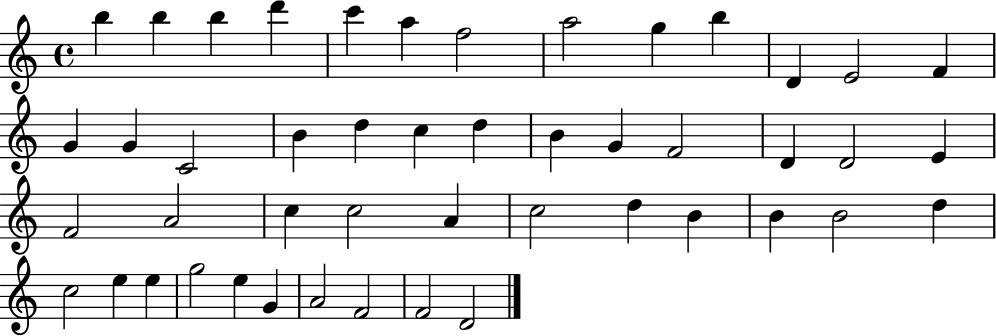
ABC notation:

X:1
T:
M:C
L:1/8
K:C
b2 b2 b2 d'2 | c'2 a2 f4 | a4 g2 b2 | D2 E4 F2 |
G2 G2 C4 | B2 d2 c2 d2 | B2 G2 F4 | D2 D4 E2 |
F4 A4 | c2 c4 A2 | c4 d2 B2 | B2 B4 d2 |
c4 e2 e2 | g4 e2 G2 | A4 F4 | F4 D4 |]